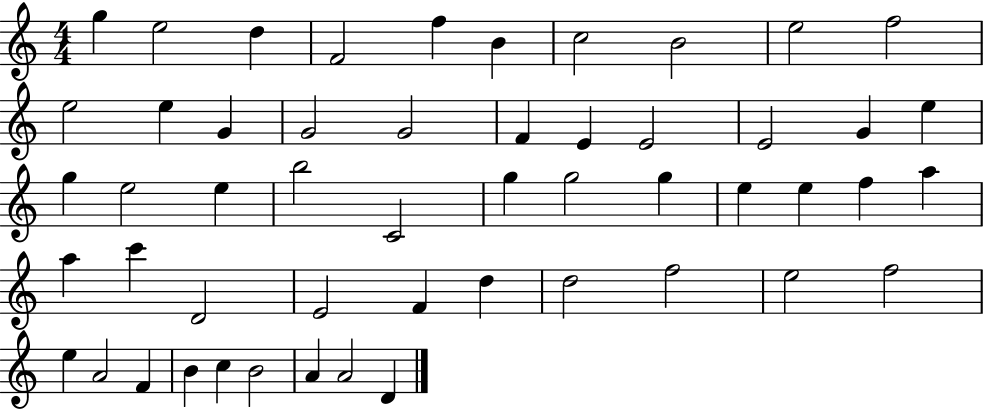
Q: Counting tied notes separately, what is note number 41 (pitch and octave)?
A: F5